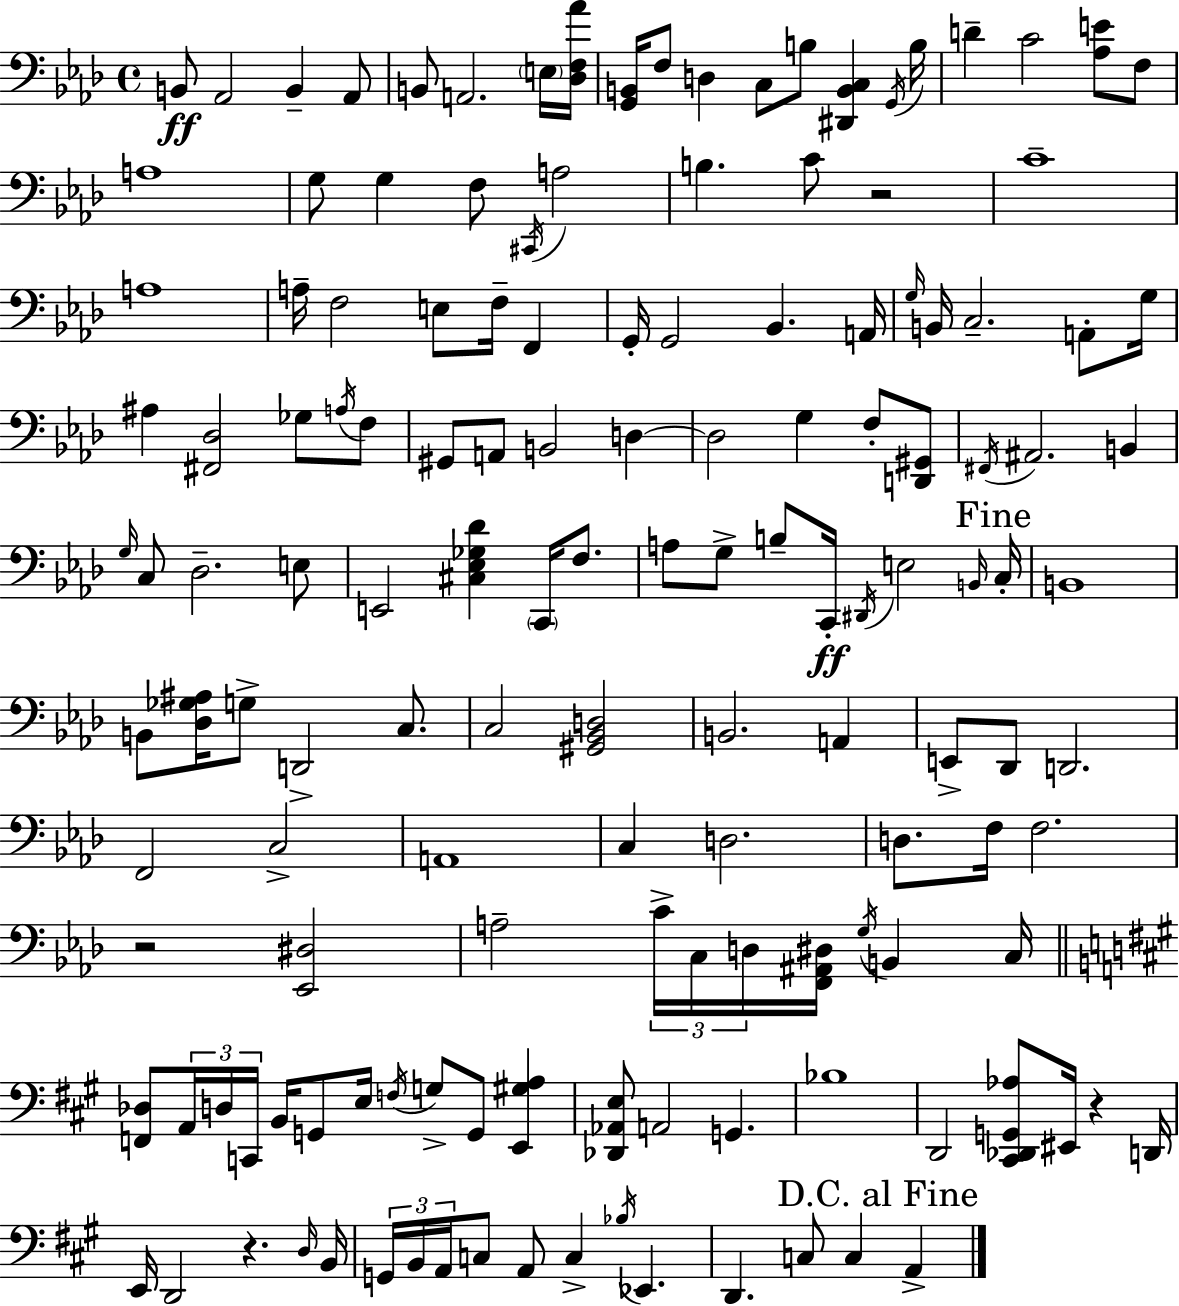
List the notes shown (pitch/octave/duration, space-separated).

B2/e Ab2/h B2/q Ab2/e B2/e A2/h. E3/s [Db3,F3,Ab4]/s [G2,B2]/s F3/e D3/q C3/e B3/e [D#2,B2,C3]/q {G2/s} B3/s D4/q C4/h [Ab3,E4]/e F3/e A3/w G3/e G3/q F3/e {C#2/s} A3/h B3/q. C4/e R/h C4/w A3/w A3/s F3/h E3/e F3/s F2/q G2/s G2/h Bb2/q. A2/s {G3/s} B2/s C3/h. A2/e G3/s A#3/q [F#2,Db3]/h Gb3/e {A3/s} F3/e G#2/e A2/e B2/h D3/q D3/h G3/q F3/e [D2,G#2]/e {F#2/s} A#2/h. B2/q {G3/s} C3/e Db3/h. E3/e E2/h [C#3,Eb3,Gb3,Db4]/q C2/s F3/e. A3/e G3/e B3/e C2/s {D#2/s} E3/h {B2/s} C3/s B2/w B2/e [Db3,Gb3,A#3]/s G3/e D2/h C3/e. C3/h [G#2,Bb2,D3]/h B2/h. A2/q E2/e Db2/e D2/h. F2/h C3/h A2/w C3/q D3/h. D3/e. F3/s F3/h. R/h [Eb2,D#3]/h A3/h 3(C4/s C3/s D3/s) [F2,A#2,D#3]/s {G3/s} B2/q C3/s [F2,Db3]/e 3(A2/s D3/s C2/s) B2/s G2/e E3/s {F3/s} G3/e G2/e [E2,G#3,A3]/q [Db2,Ab2,E3]/e A2/h G2/q. Bb3/w D2/h [C#2,Db2,G2,Ab3]/e E#2/s R/q D2/s E2/s D2/h R/q. {D3/s} B2/s 3(G2/s B2/s A2/s) C3/e A2/e C3/q {Bb3/s} Eb2/q. D2/q. C3/e C3/q A2/q